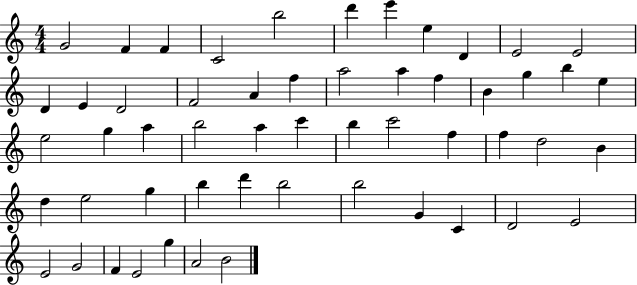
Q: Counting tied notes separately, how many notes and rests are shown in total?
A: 54